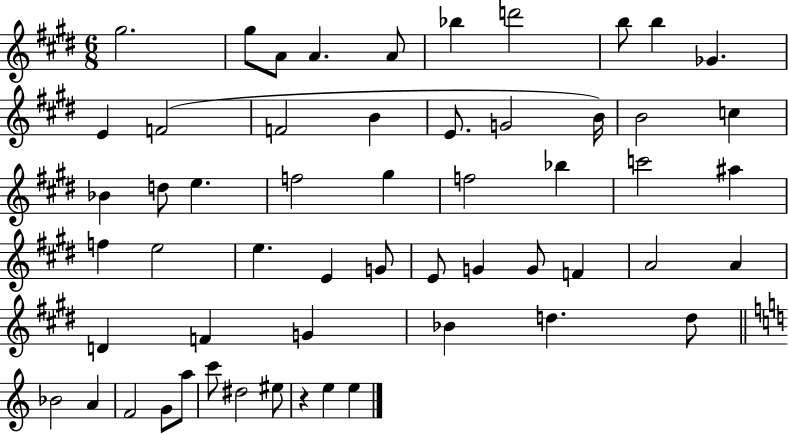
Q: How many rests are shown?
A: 1